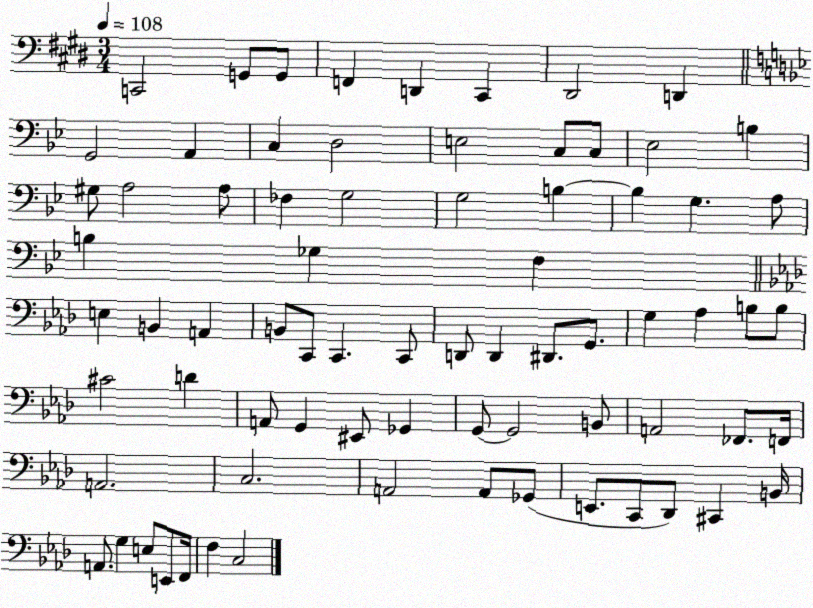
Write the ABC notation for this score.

X:1
T:
M:3/4
L:1/8
Q:1/4=108
K:E clef=bass
=C,,4 =G,, =G,, | =F,,2 =D,,2 C,,2 | D,,4 =D,,2 ||
K:Bb clef=bass
G,,4 A,,2 | C,2 D,4 | =E,4 C, C, | E,4 =B,2 |
^G, A,4 A, | _F,2 G,4 | G,4 =B,2- | =B,2 G,3 A, |
=B,2 _G,2 F,2 ||
K:Fm clef=bass
=E,2 =B,,2 =A,,2 | =B,, C,, C,,3 C,, | =D,, =D,,2 ^D,,3/2 G,,3/2 | G,2 A,2 =B, =B, |
^C4 =D2 | =A,, G,,2 ^E,, _G,,2 | G,,- G,,4 =B,, | =A,,4 _F,,3/2 =F,,/2 |
=A,,6 | C,6 | =A,,4 =A,, (_G,, | =E,,3/2 C,, D,,) ^C,,2 =B,,/2 |
=A,,3/2 G,2 =E, =E,, F,,/2 | F,2 C,4 |]